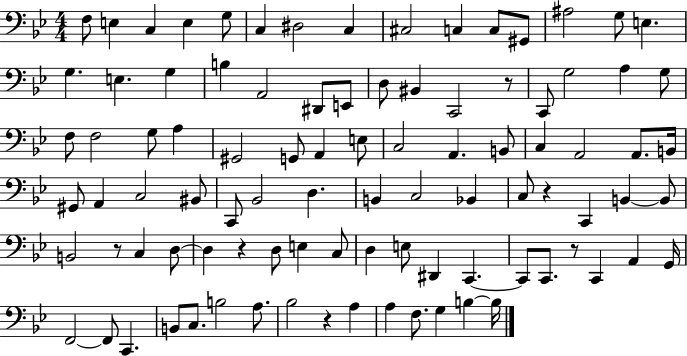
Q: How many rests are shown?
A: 6